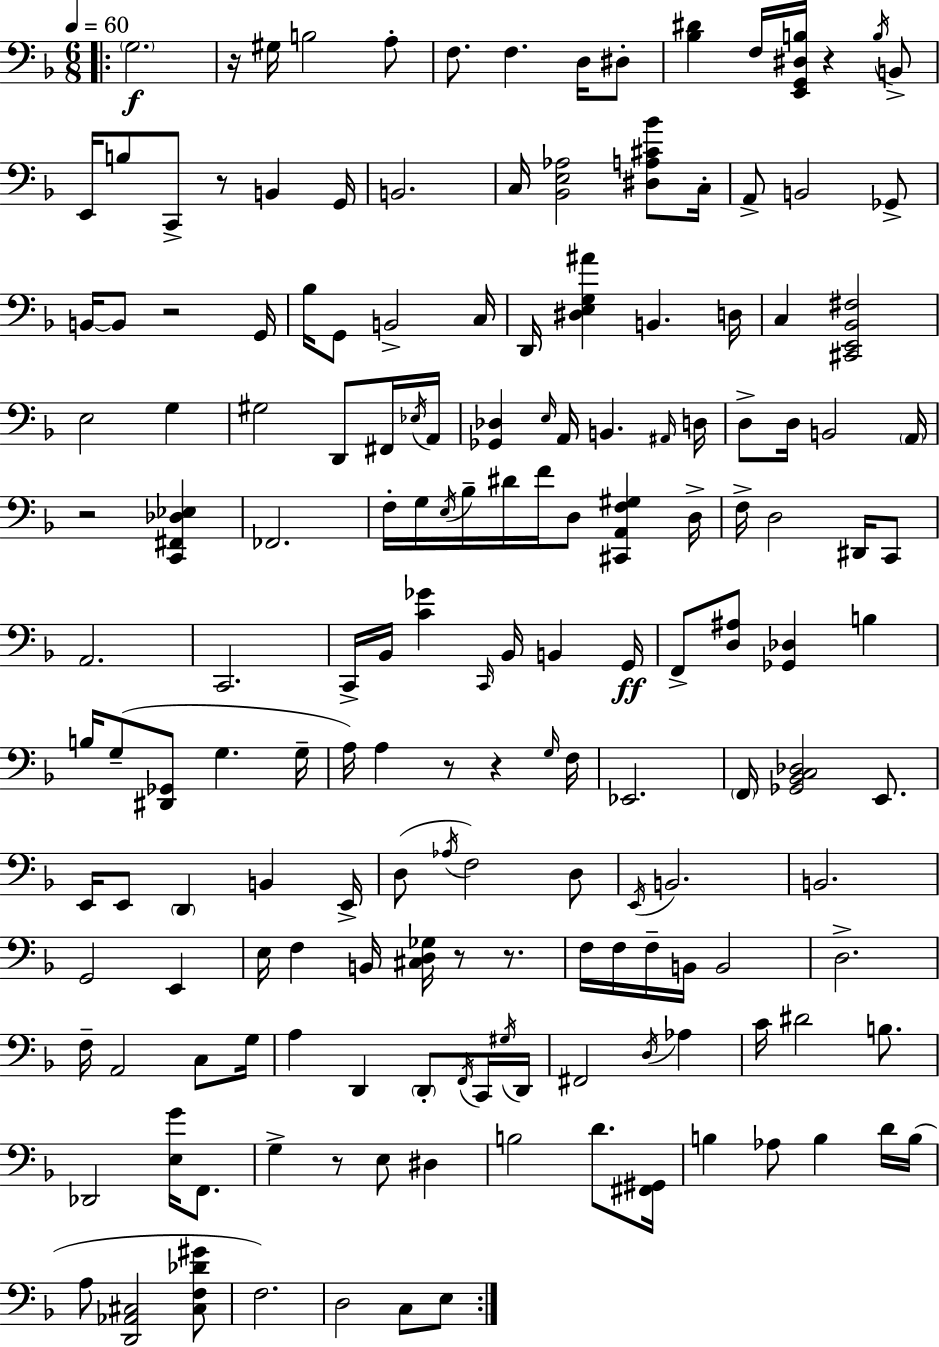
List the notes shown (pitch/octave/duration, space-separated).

G3/h. R/s G#3/s B3/h A3/e F3/e. F3/q. D3/s D#3/e [Bb3,D#4]/q F3/s [E2,G2,D#3,B3]/s R/q {B3/s} B2/e E2/s B3/e C2/e R/e B2/q G2/s B2/h. C3/s [Bb2,E3,Ab3]/h [D#3,A3,C#4,Bb4]/e C3/s A2/e B2/h Gb2/e B2/s B2/e R/h G2/s Bb3/s G2/e B2/h C3/s D2/s [D#3,E3,G3,A#4]/q B2/q. D3/s C3/q [C#2,E2,Bb2,F#3]/h E3/h G3/q G#3/h D2/e F#2/s {Eb3/s} A2/s [Gb2,Db3]/q {E3/s} A2/s B2/q. {A#2/s} D3/s D3/e D3/s B2/h A2/s R/h [C2,F#2,Db3,Eb3]/q Fb2/h. F3/s G3/s {E3/s} Bb3/s D#4/s F4/s D3/e [C#2,A2,F3,G#3]/q D3/s F3/s D3/h D#2/s C2/e A2/h. C2/h. C2/s Bb2/s [C4,Gb4]/q {C2/s} Bb2/s B2/q G2/s F2/e [D3,A#3]/e [Gb2,Db3]/q B3/q B3/s G3/e [D#2,Gb2]/e G3/q. G3/s A3/s A3/q R/e R/q {G3/s} F3/s Eb2/h. F2/s [Gb2,Bb2,C3,Db3]/h E2/e. E2/s E2/e D2/q B2/q E2/s D3/e {Ab3/s} F3/h D3/e {E2/s} B2/h. B2/h. G2/h E2/q E3/s F3/q B2/s [C#3,D3,Gb3]/s R/e R/e. F3/s F3/s F3/s B2/s B2/h D3/h. F3/s A2/h C3/e G3/s A3/q D2/q D2/e {F2/s} C2/s {G#3/s} D2/s F#2/h {D3/s} Ab3/q C4/s D#4/h B3/e. Db2/h [E3,G4]/s F2/e. G3/q R/e E3/e D#3/q B3/h D4/e. [F#2,G#2]/s B3/q Ab3/e B3/q D4/s B3/s A3/e [D2,Ab2,C#3]/h [C#3,F3,Db4,G#4]/e F3/h. D3/h C3/e E3/e